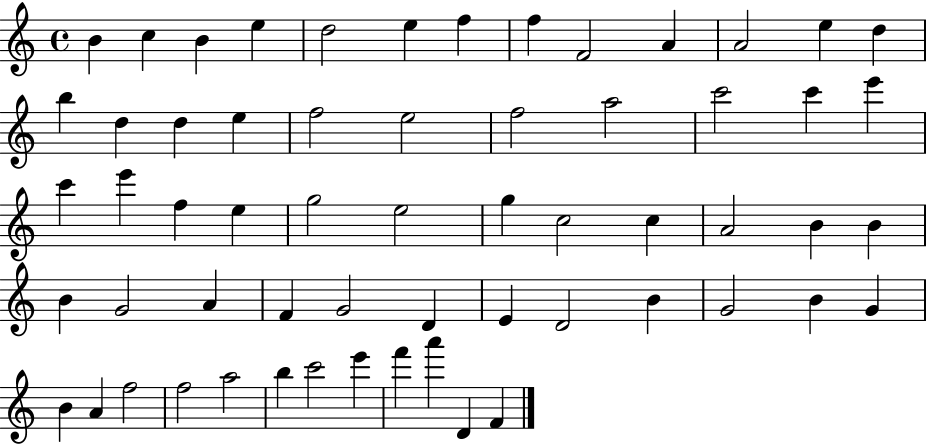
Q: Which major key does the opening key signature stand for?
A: C major